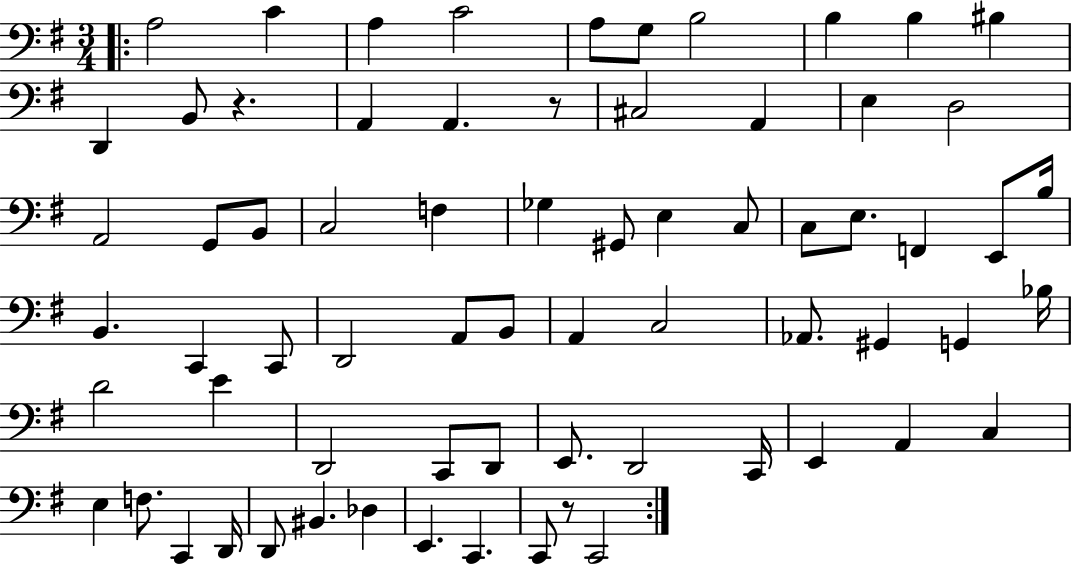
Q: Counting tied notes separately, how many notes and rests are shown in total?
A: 69